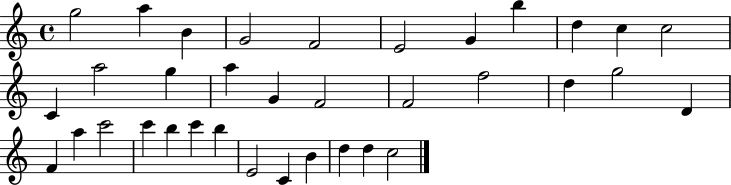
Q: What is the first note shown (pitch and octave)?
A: G5